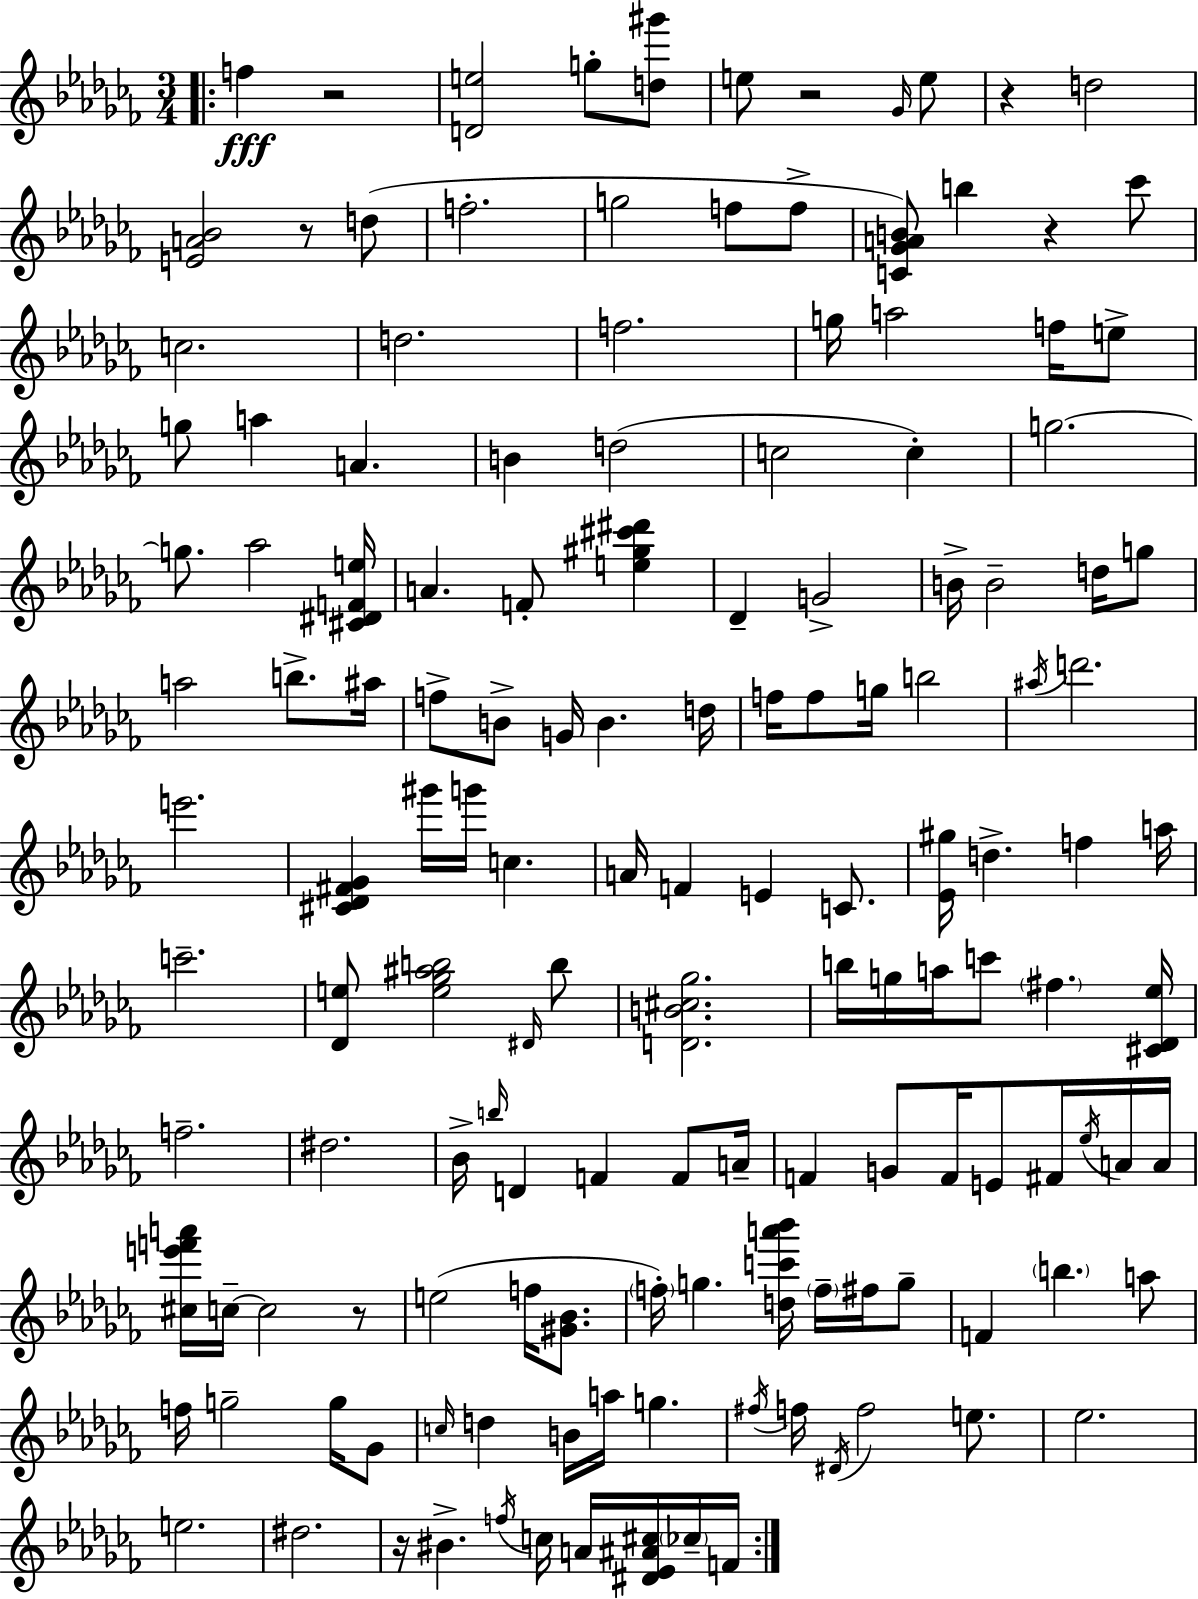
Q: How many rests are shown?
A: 7